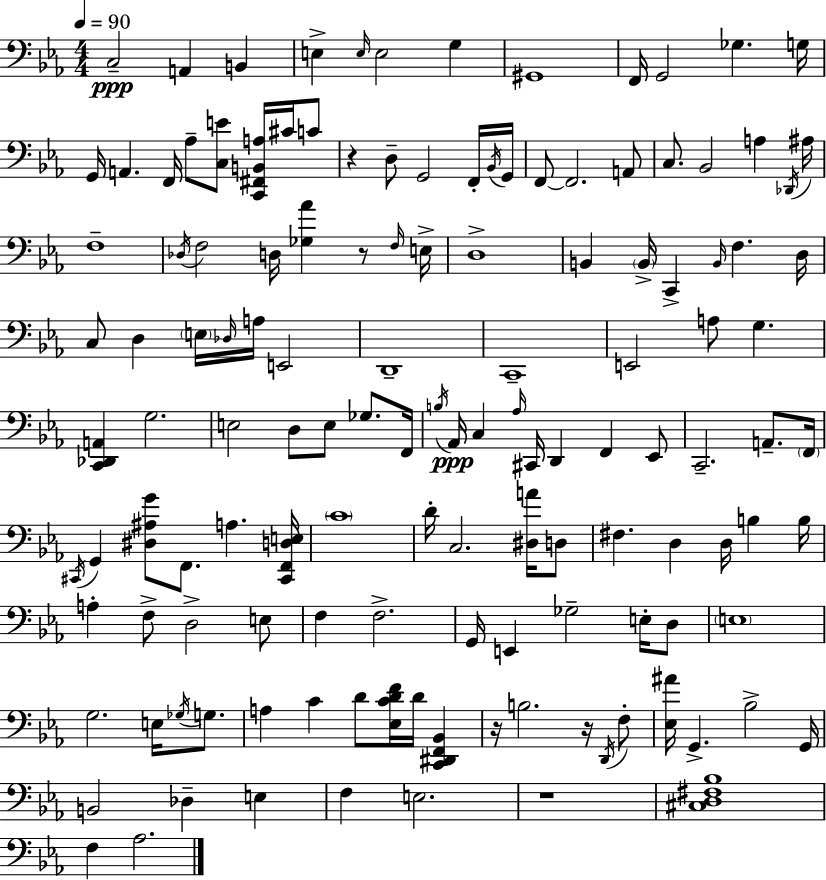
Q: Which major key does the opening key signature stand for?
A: Eb major